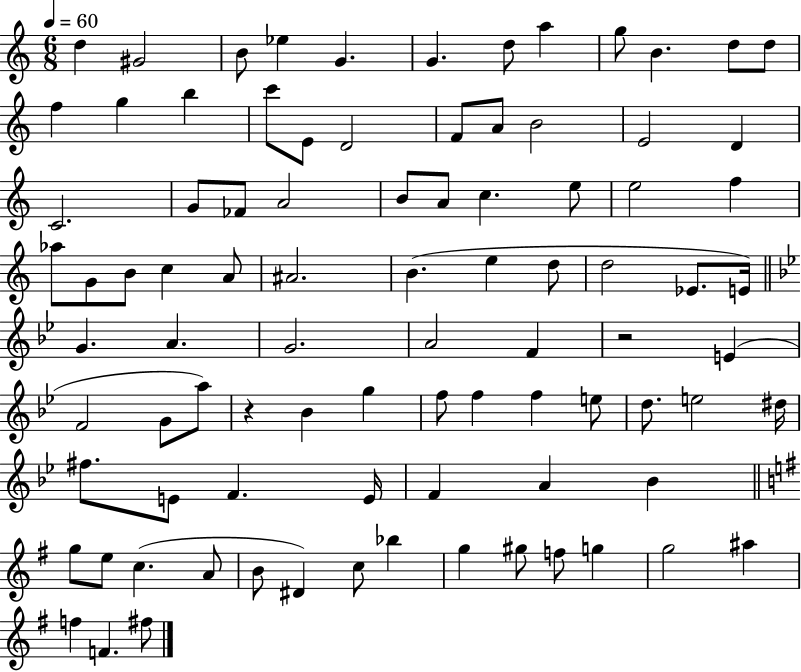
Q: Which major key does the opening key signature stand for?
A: C major